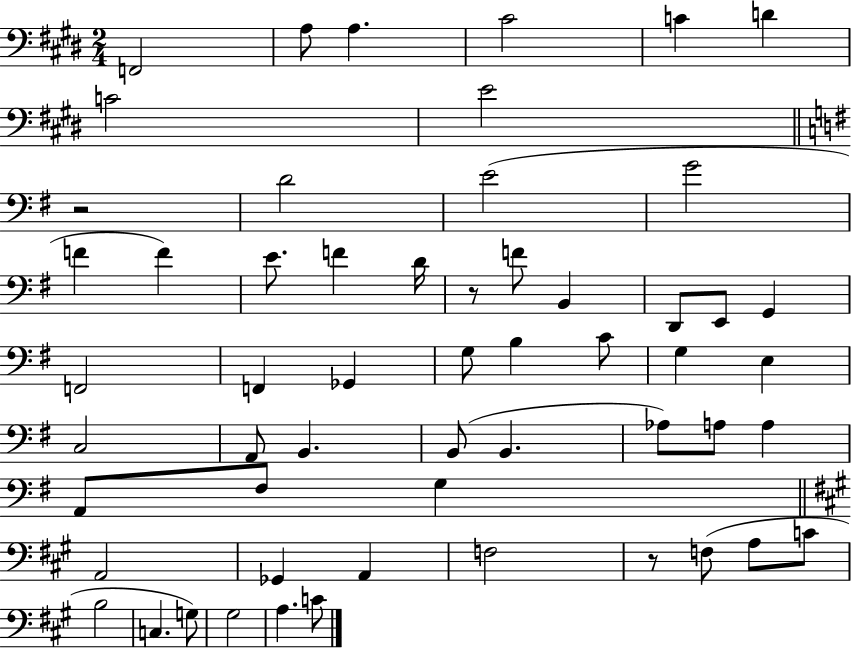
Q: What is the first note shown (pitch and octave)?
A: F2